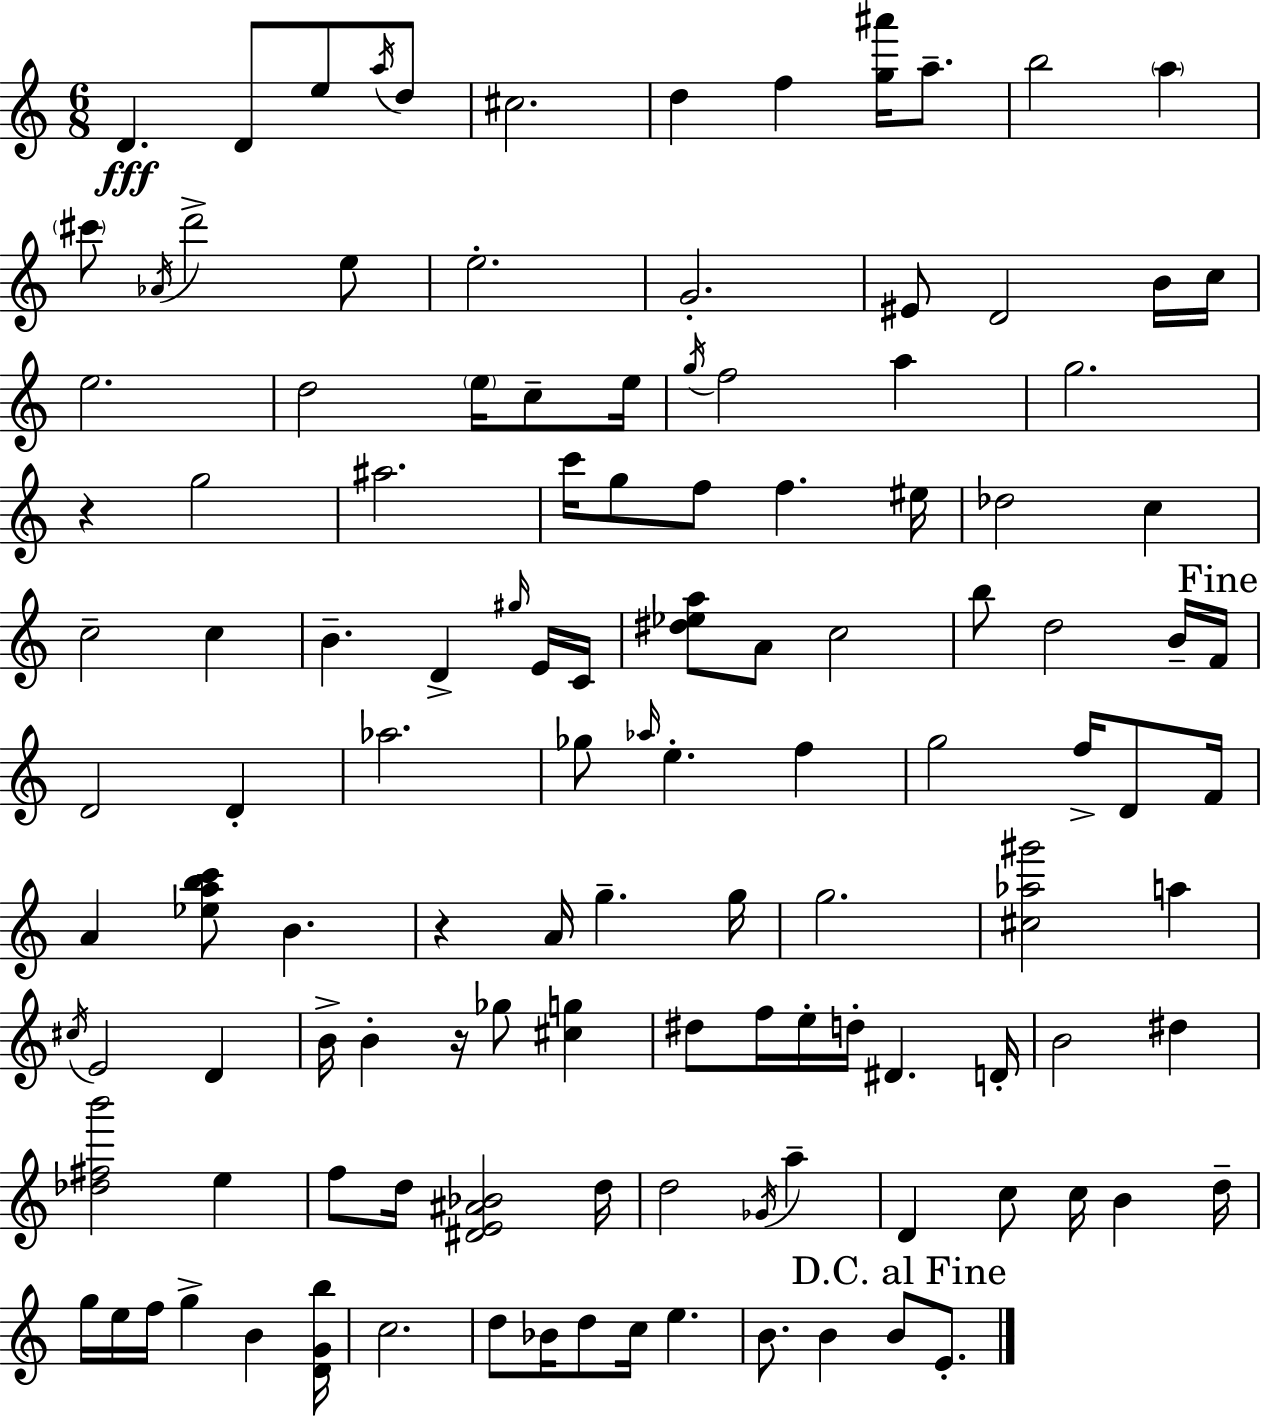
{
  \clef treble
  \numericTimeSignature
  \time 6/8
  \key c \major
  d'4.\fff d'8 e''8 \acciaccatura { a''16 } d''8 | cis''2. | d''4 f''4 <g'' ais'''>16 a''8.-- | b''2 \parenthesize a''4 | \break \parenthesize cis'''8 \acciaccatura { aes'16 } d'''2-> e''8 | e''2.-. | g'2.-. | eis'8 d'2 b'16 c''16 | \break e''2. | d''2 \parenthesize e''16 c''8-- e''16 | \acciaccatura { g''16 } f''2 a''4 | g''2. | \break r4 g''2 | ais''2. | c'''16 g''8 f''8 f''4. eis''16 | des''2 c''4 | \break c''2-- c''4 | b'4.-- d'4-> \grace { gis''16 } e'16 c'16 | <dis'' ees'' a''>8 a'8 c''2 | b''8 d''2 b'16-- f'16 | \break \once \override Score.RehearsalMark.break-visibility = #begin-of-line-invisible \once \override Score.RehearsalMark.self-alignment-X = #RIGHT \mark "Fine" d'2 d'4-. | aes''2. | ges''8 \grace { aes''16 } e''4.-. f''4 | g''2 f''16-> d'8 f'16 | \break a'4 <ees'' a'' b'' c'''>8 b'4. | r4 a'16 g''4.-- g''16 | g''2. | <cis'' aes'' gis'''>2 a''4 | \break \acciaccatura { cis''16 } e'2 d'4 | b'16-> b'4-. r16 ges''8 <cis'' g''>4 | dis''8 f''16 e''16-. d''16-. dis'4. d'16-. | b'2 dis''4 | \break <des'' fis'' b'''>2 e''4 | f''8 d''16 <dis' e' ais' bes'>2 d''16 | d''2 \acciaccatura { ges'16 } a''4-- | d'4 c''8 c''16 b'4 d''16-- | \break g''16 e''16 f''16 g''4-> b'4 <d' g' b''>16 | c''2. | d''8 bes'16 d''8 c''16 e''4. | b'8. b'4 b'8 e'8.-. | \break \once \override Score.RehearsalMark.break-visibility = #begin-of-line-invisible \once \override Score.RehearsalMark.self-alignment-X = #RIGHT \mark "D.C. al Fine" \bar "|."
}